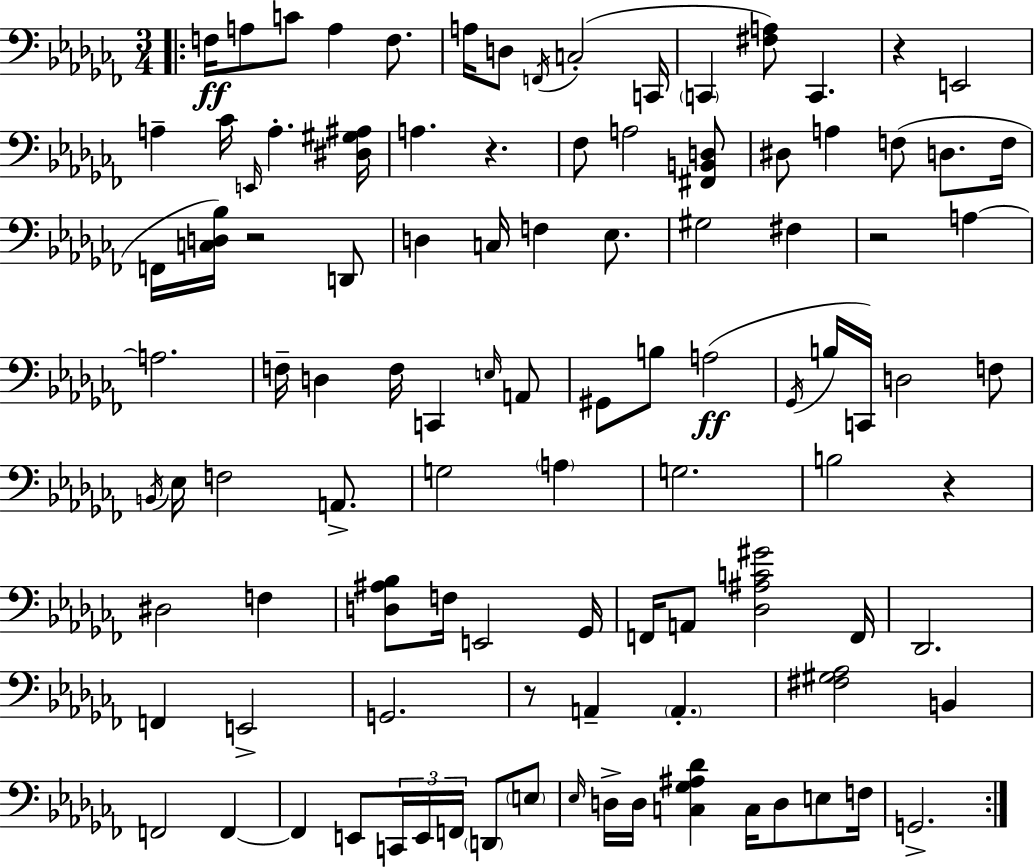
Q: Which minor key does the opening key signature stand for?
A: Ab minor